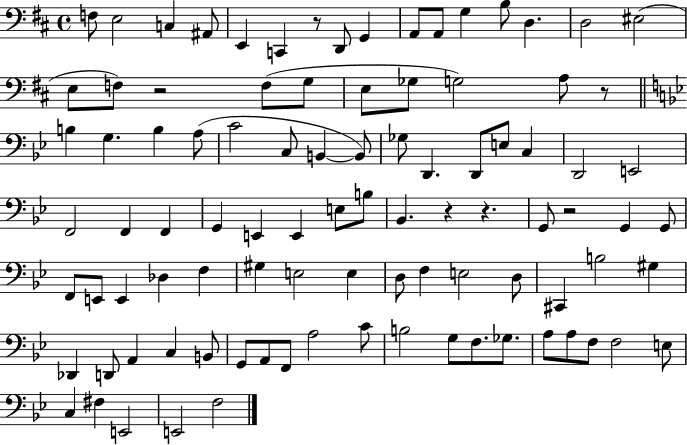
X:1
T:
M:C
L:1/8
K:D clef=bass
=F, E,4 =C,2 ^A,, | E,,2 =C,,2 z D,, G,,2 | A,, A,, G,2 B, D,3 | D,4 (^E,4 |
E, =F,) z4 (=F, G, | E, _G, =G,4) A, z ||
K:Bb clef=bass
=B,2 G,3 =B,2 (A, | C4 C, =B,,2- =B,,) | _G, D,,3 D,, =E, C,2 | D,,4 =E,,4 |
F,,4 F,,2 F,,2 | G,,2 =E,,2 =E,,2 =E, =B, | B,,3 z2 z3 | G,, z4 G,,2 G,, |
F,, =E,, =E,,2 _D,2 F,2 | ^G,2 =E,4 =E,2 | D, F,2 =E,4 D, | ^C,,2 =B,4 ^G,2 |
_D,,2 =D,, A,,2 C,2 =B,, | G,, A,, F,, A,4 C | =B,4 G, F,3/2 _G,3/2 | A, A, F, F,4 =E, |
C,2 ^F,2 =E,,4 | =E,,4 F,4 |]